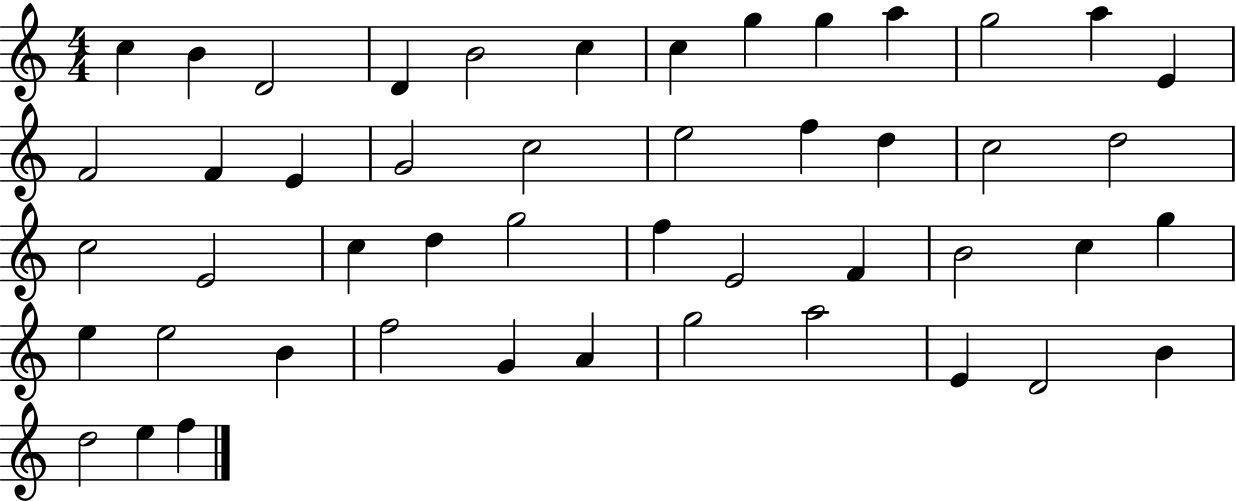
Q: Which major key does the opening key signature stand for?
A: C major